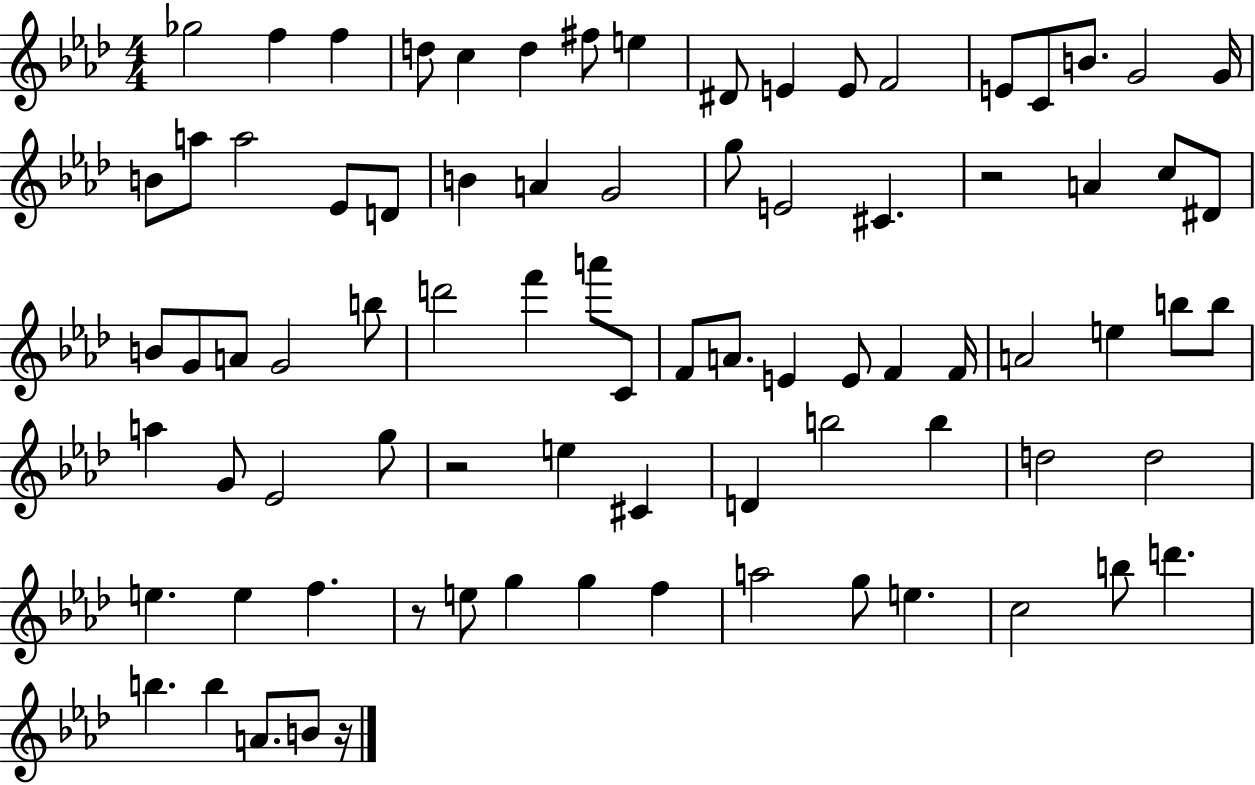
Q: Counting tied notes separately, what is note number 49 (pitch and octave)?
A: B5